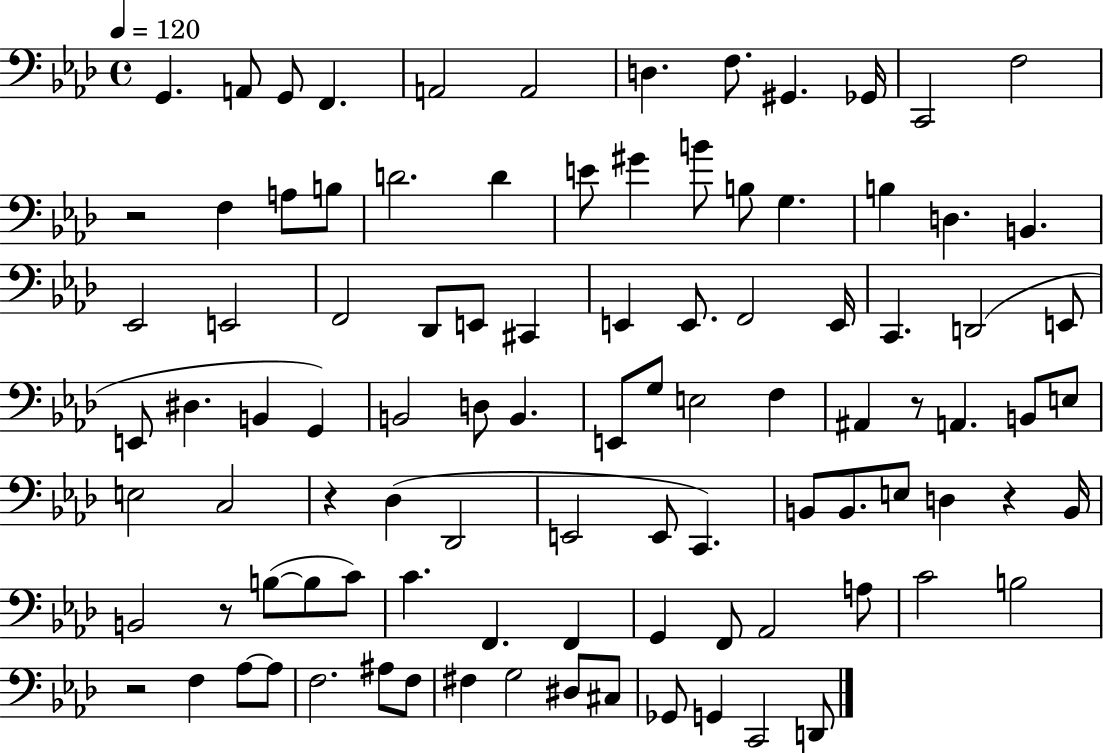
X:1
T:
M:C
L:1/8
Q:1/4=120
K:Ab clef=bass
G,,3 =A,, G,, F,,3 | =A,,4 =A,,4 | =D,3 F,3/2 ^G,,3 _G,,/2 | C,,4 F,4 |
z4 F,2 =A, =B, | =D6 =D2 | =E ^G2 =B =B, =G,3 | =B,2 =D,3 =B,,3 |
E,,4 =E,,4 | F,,4 D,, =E,, ^C,,2 | =E,,2 =E,,3/2 F,,4 =E,,/2 | C,,3 (=D,,4 =E,, |
=E,, ^D,3 =B,,2 G,,2) | =B,,4 =D, =B,,3 | =E,, G, =E,4 F,2 | ^A,,2 z =A,,3 =B,, =E, |
=E,4 C,4 | z2 (D,2 D,,4 | =E,,4 =E,, C,,3) | =B,, =B,,3/2 =E, =D,2 z2 =B,,/2 |
=B,,4 z (=B,- =B, C) | C3 F,,3 F,,2 | G,,2 F,, A,,4 =A, | C4 =B,4 |
z4 F,2 A,- A, | F,6 ^A, F, | ^F,2 G,4 ^D, ^C, | _G,, =G,,2 C,,4 =D,, |]